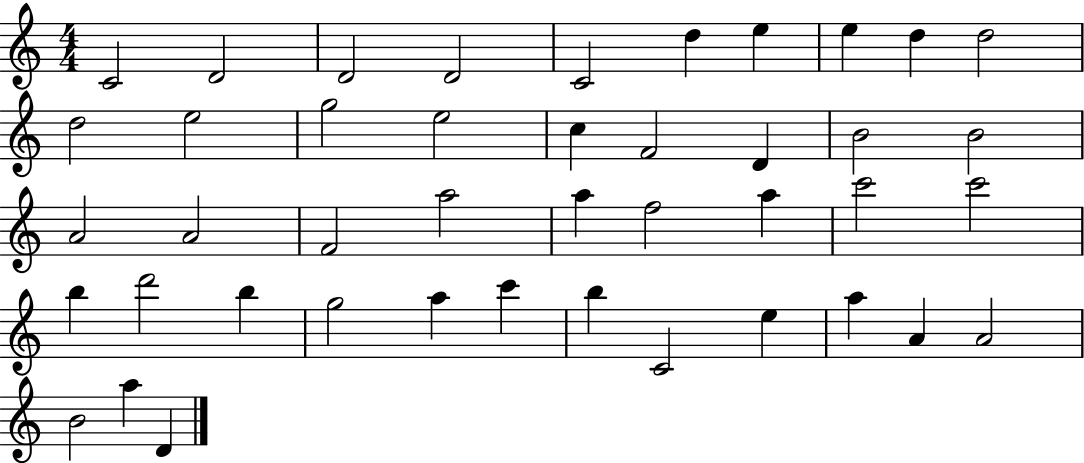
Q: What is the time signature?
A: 4/4